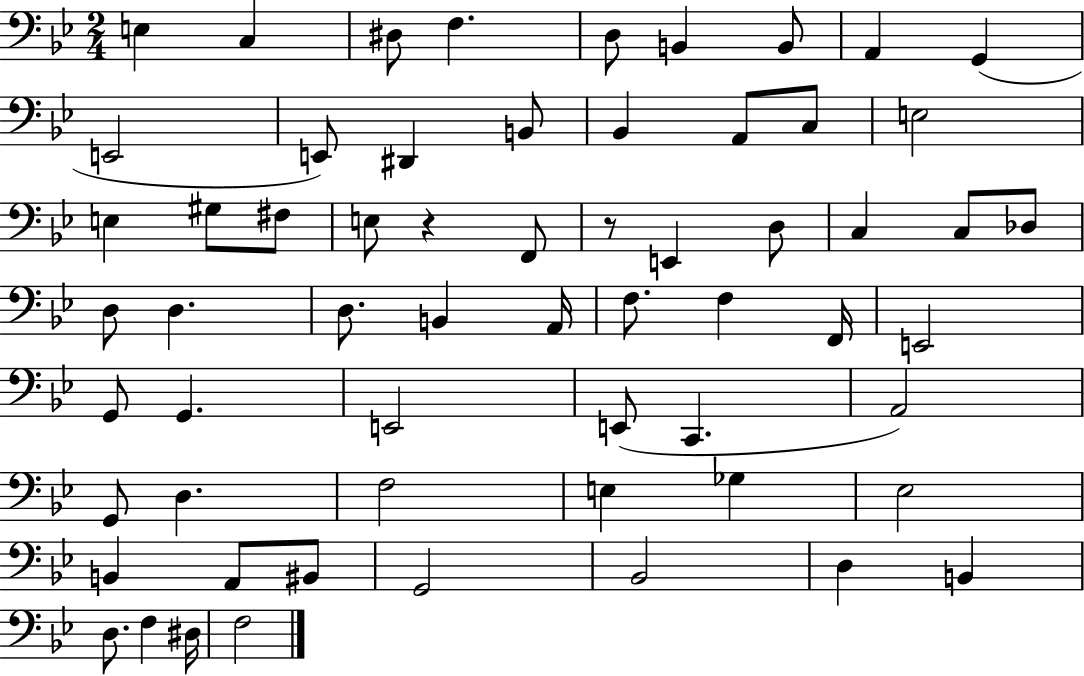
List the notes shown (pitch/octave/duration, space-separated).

E3/q C3/q D#3/e F3/q. D3/e B2/q B2/e A2/q G2/q E2/h E2/e D#2/q B2/e Bb2/q A2/e C3/e E3/h E3/q G#3/e F#3/e E3/e R/q F2/e R/e E2/q D3/e C3/q C3/e Db3/e D3/e D3/q. D3/e. B2/q A2/s F3/e. F3/q F2/s E2/h G2/e G2/q. E2/h E2/e C2/q. A2/h G2/e D3/q. F3/h E3/q Gb3/q Eb3/h B2/q A2/e B#2/e G2/h Bb2/h D3/q B2/q D3/e. F3/q D#3/s F3/h